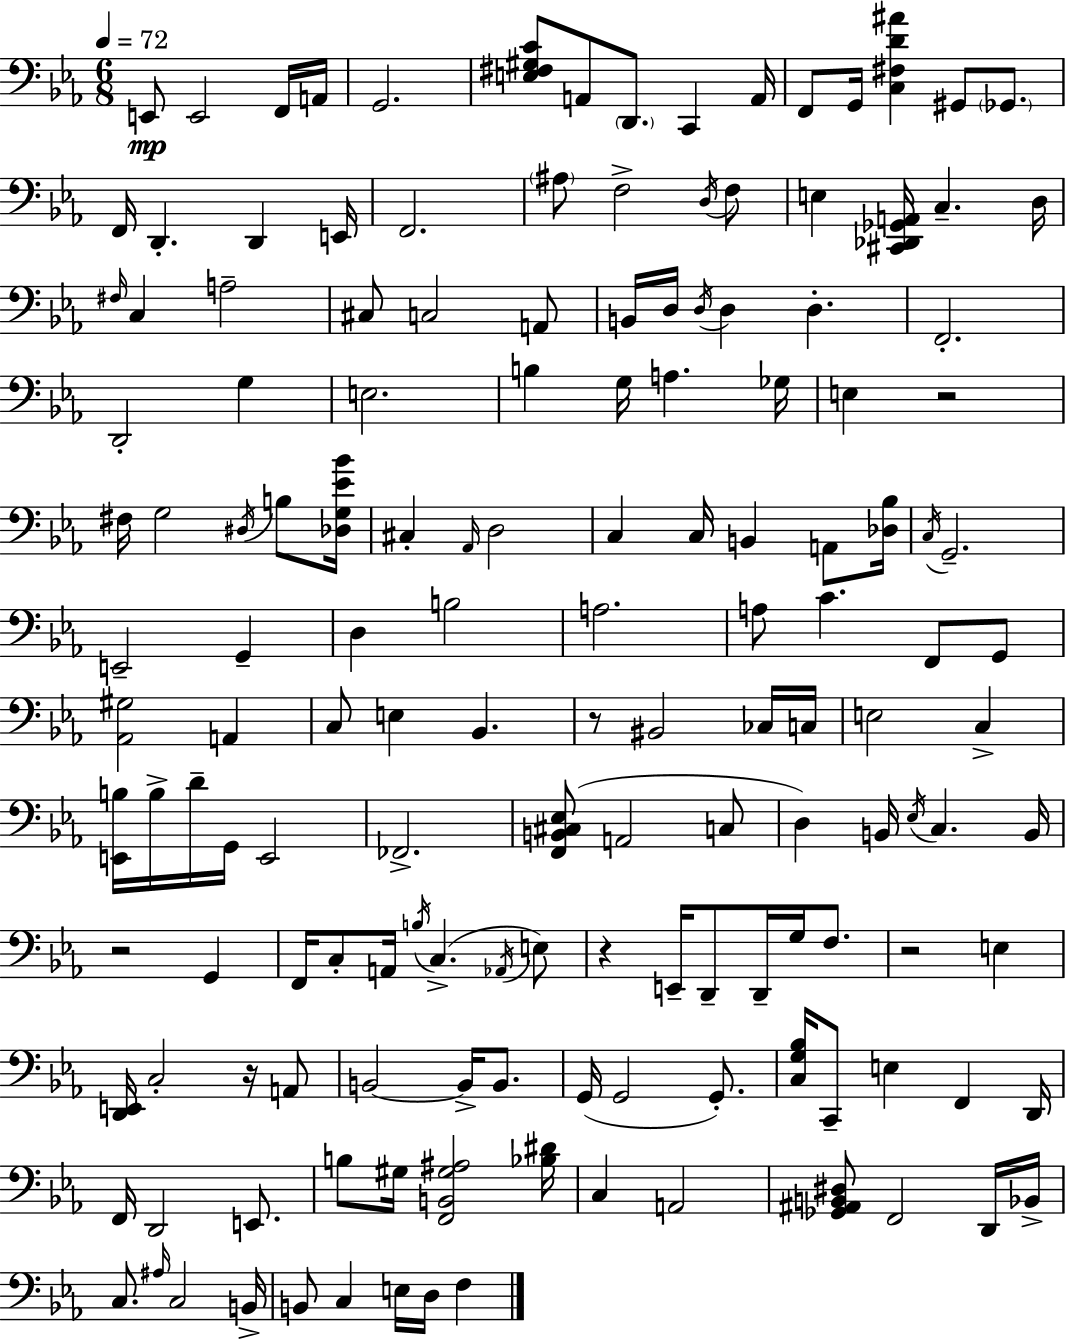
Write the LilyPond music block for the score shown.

{
  \clef bass
  \numericTimeSignature
  \time 6/8
  \key c \minor
  \tempo 4 = 72
  e,8\mp e,2 f,16 a,16 | g,2. | <e fis gis c'>8 a,8 \parenthesize d,8. c,4 a,16 | f,8 g,16 <c fis d' ais'>4 gis,8 \parenthesize ges,8. | \break f,16 d,4.-. d,4 e,16 | f,2. | \parenthesize ais8 f2-> \acciaccatura { d16 } f8 | e4 <cis, des, ges, a,>16 c4.-- d16 | \break \grace { fis16 } c4 a2-- | cis8 c2 a,8 | b,16 d16 \acciaccatura { d16 } d4 d4.-. | f,2.-. | \break d,2-. g4 | e2. | b4 g16 a4. ges16 | e4 r2 | \break fis16 g2 \acciaccatura { dis16 } b8 <des g ees' bes'>16 | cis4-. \grace { aes,16 } d2 | c4 c16 b,4 a,8 <des bes>16 | \acciaccatura { c16 } g,2.-- | \break e,2-- g,4-- | d4 b2 | a2. | a8 c'4. f,8 g,8 | \break <aes, gis>2 a,4 | c8 e4 bes,4. | r8 bis,2 ces16 c16 | e2 c4-> | \break <e, b>16 b16-> d'16-- g,16 e,2 | fes,2.-> | <f, b, cis ees>8( a,2 c8 | d4) b,16 \acciaccatura { ees16 } c4. b,16 | \break r2 g,4 | f,16 c8-. a,16 \acciaccatura { b16 }( c4.-> \acciaccatura { aes,16 } e8) | r4 e,16-- d,8-- d,16-- g16 f8. | r2 e4 | \break <d, e,>16 c2-. r16 a,8 | b,2~ b,16-> b,8. | g,16( g,2 g,8.-.) | <c g bes>16 c,8-- e4 f,4 d,16 | \break f,16 d,2 e,8. | b8 gis16 <f, b, gis ais>2 <bes dis'>16 | c4 a,2 | <ges, ais, b, dis>8 f,2 d,16 bes,16-> | \break c8. \grace { ais16 } c2 b,16-> | b,8 c4 e16 d16 f4 | \bar "|."
}